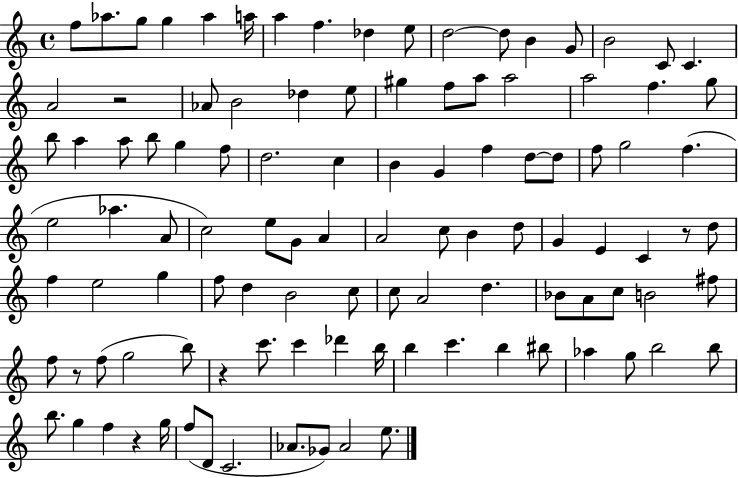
F5/e Ab5/e. G5/e G5/q Ab5/q A5/s A5/q F5/q. Db5/q E5/e D5/h D5/e B4/q G4/e B4/h C4/e C4/q. A4/h R/h Ab4/e B4/h Db5/q E5/e G#5/q F5/e A5/e A5/h A5/h F5/q. G5/e B5/e A5/q A5/e B5/e G5/q F5/e D5/h. C5/q B4/q G4/q F5/q D5/e D5/e F5/e G5/h F5/q. E5/h Ab5/q. A4/e C5/h E5/e G4/e A4/q A4/h C5/e B4/q D5/e G4/q E4/q C4/q R/e D5/e F5/q E5/h G5/q F5/e D5/q B4/h C5/e C5/e A4/h D5/q. Bb4/e A4/e C5/e B4/h F#5/e F5/e R/e F5/e G5/h B5/e R/q C6/e. C6/q Db6/q B5/s B5/q C6/q. B5/q B#5/e Ab5/q G5/e B5/h B5/e B5/e. G5/q F5/q R/q G5/s F5/e D4/e C4/h. Ab4/e. Gb4/e Ab4/h E5/e.